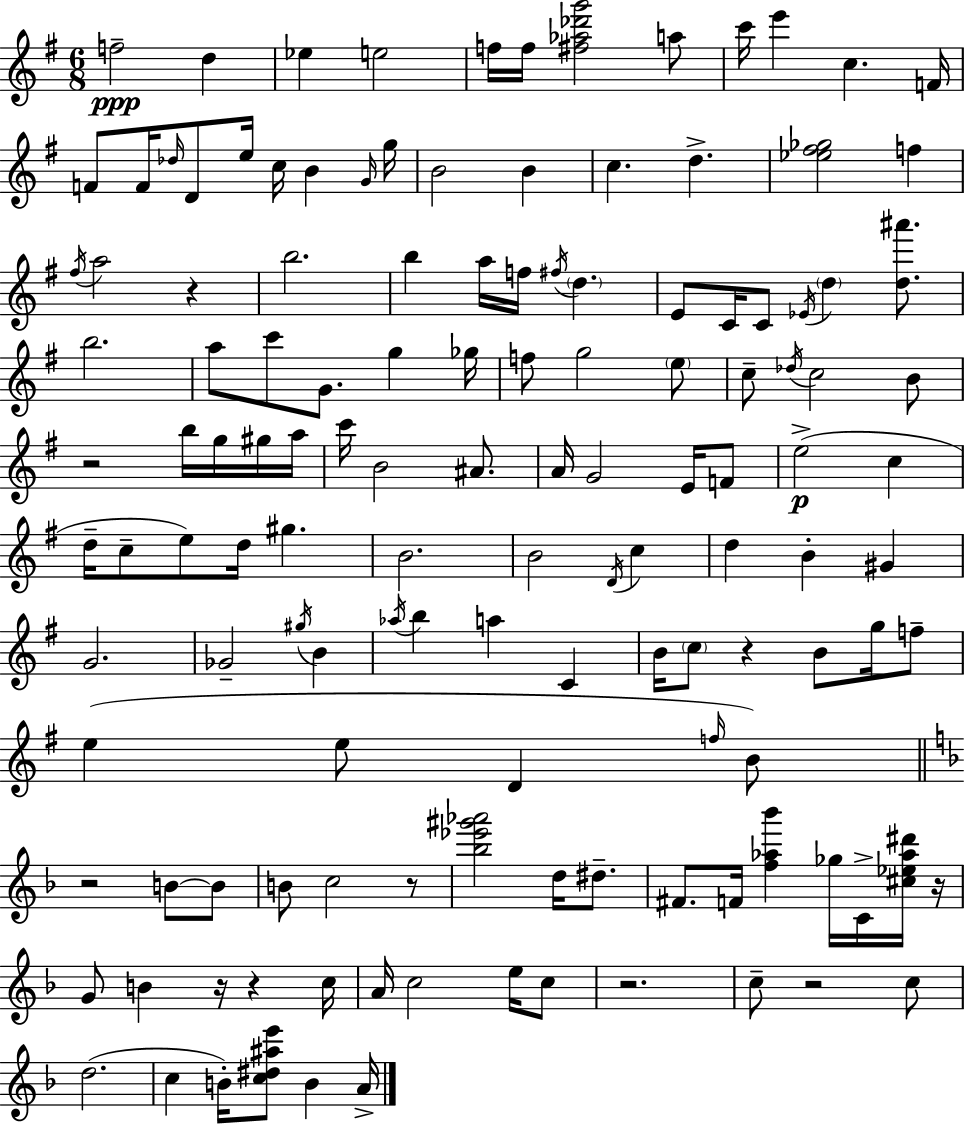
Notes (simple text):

F5/h D5/q Eb5/q E5/h F5/s F5/s [F#5,Ab5,Db6,G6]/h A5/e C6/s E6/q C5/q. F4/s F4/e F4/s {Db5/s} D4/e E5/s C5/s B4/q {G4/s} G5/s B4/h B4/q C5/q. D5/q. [Eb5,F#5,Gb5]/h F5/q {F#5/s} A5/h R/q B5/h. B5/q A5/s F5/s {F#5/s} D5/q. E4/e C4/s C4/e {Eb4/s} D5/q [D5,A#6]/e. B5/h. A5/e C6/e G4/e. G5/q Gb5/s F5/e G5/h E5/e C5/e {Db5/s} C5/h B4/e R/h B5/s G5/s G#5/s A5/s C6/s B4/h A#4/e. A4/s G4/h E4/s F4/e E5/h C5/q D5/s C5/e E5/e D5/s G#5/q. B4/h. B4/h {D4/s} C5/q D5/q B4/q G#4/q G4/h. Gb4/h {G#5/s} B4/q {Ab5/s} B5/q A5/q C4/q B4/s C5/e R/q B4/e G5/s F5/e E5/q E5/e D4/q {F5/s} B4/e R/h B4/e B4/e B4/e C5/h R/e [Bb5,Eb6,G#6,Ab6]/h D5/s D#5/e. F#4/e. F4/s [F5,Ab5,Bb6]/q Gb5/s C4/s [C#5,Eb5,Ab5,D#6]/s R/s G4/e B4/q R/s R/q C5/s A4/s C5/h E5/s C5/e R/h. C5/e R/h C5/e D5/h. C5/q B4/s [C5,D#5,A#5,E6]/e B4/q A4/s